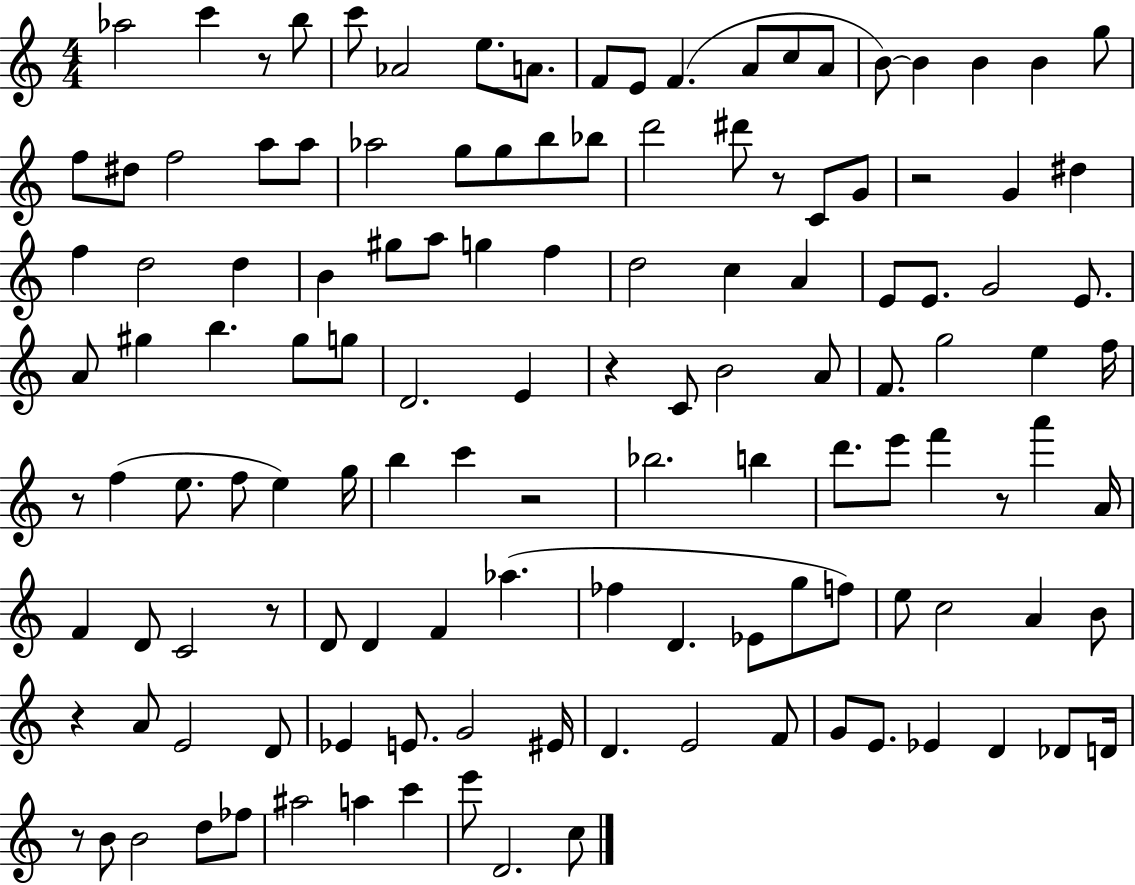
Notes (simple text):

Ab5/h C6/q R/e B5/e C6/e Ab4/h E5/e. A4/e. F4/e E4/e F4/q. A4/e C5/e A4/e B4/e B4/q B4/q B4/q G5/e F5/e D#5/e F5/h A5/e A5/e Ab5/h G5/e G5/e B5/e Bb5/e D6/h D#6/e R/e C4/e G4/e R/h G4/q D#5/q F5/q D5/h D5/q B4/q G#5/e A5/e G5/q F5/q D5/h C5/q A4/q E4/e E4/e. G4/h E4/e. A4/e G#5/q B5/q. G#5/e G5/e D4/h. E4/q R/q C4/e B4/h A4/e F4/e. G5/h E5/q F5/s R/e F5/q E5/e. F5/e E5/q G5/s B5/q C6/q R/h Bb5/h. B5/q D6/e. E6/e F6/q R/e A6/q A4/s F4/q D4/e C4/h R/e D4/e D4/q F4/q Ab5/q. Fb5/q D4/q. Eb4/e G5/e F5/e E5/e C5/h A4/q B4/e R/q A4/e E4/h D4/e Eb4/q E4/e. G4/h E#4/s D4/q. E4/h F4/e G4/e E4/e. Eb4/q D4/q Db4/e D4/s R/e B4/e B4/h D5/e Fb5/e A#5/h A5/q C6/q E6/e D4/h. C5/e